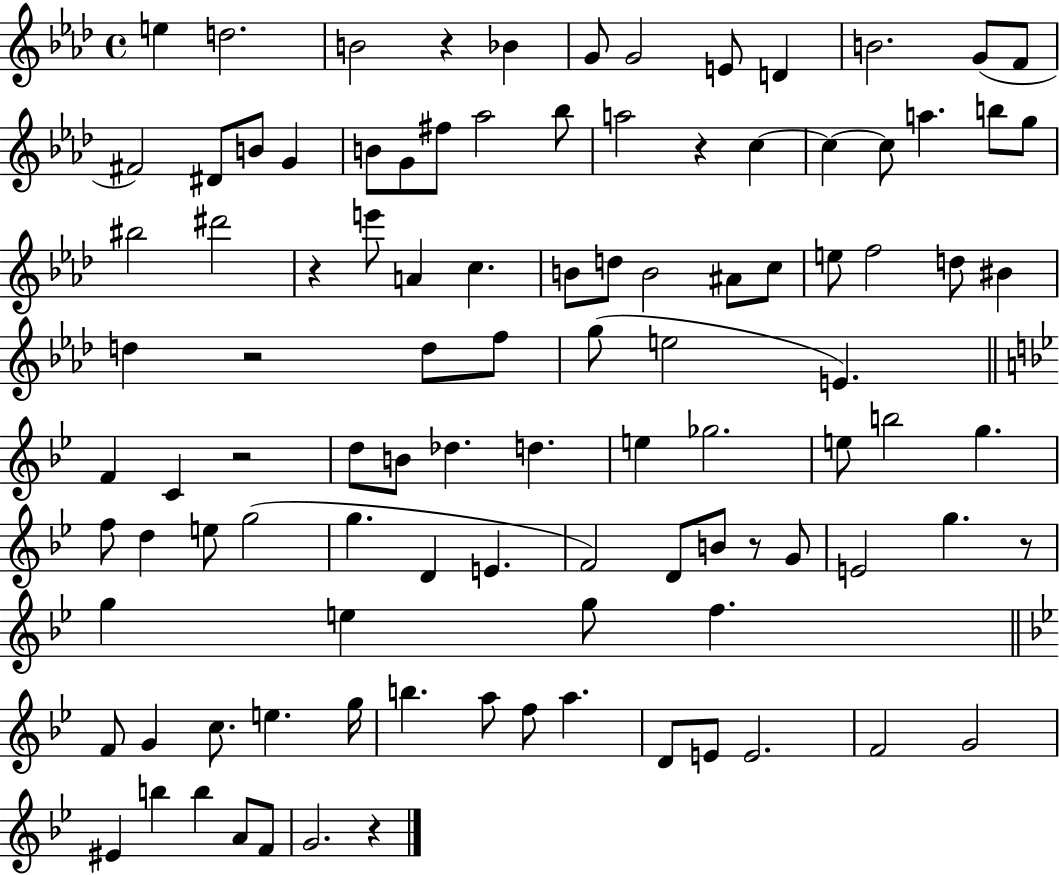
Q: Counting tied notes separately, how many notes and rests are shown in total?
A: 103